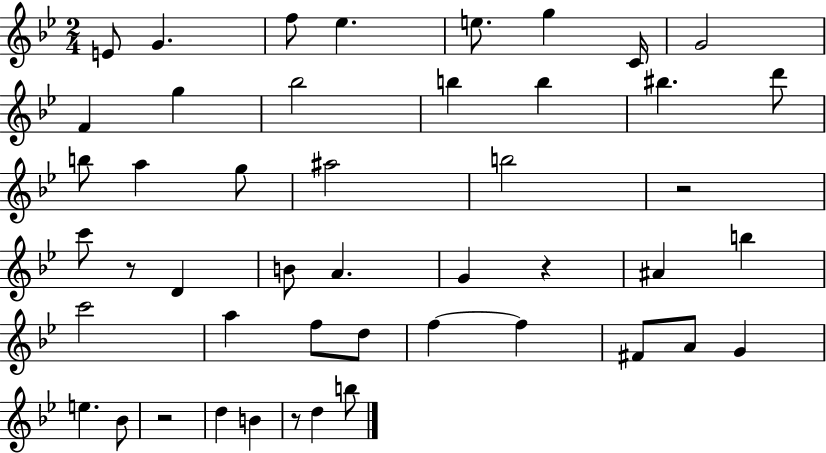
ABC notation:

X:1
T:
M:2/4
L:1/8
K:Bb
=E G3 | f e3 | =e3/2 g2 C/2 | G4 |
F2 g2 | b4 | =b2 =b2 | ^b3 d' |
=b a2 g | ^a4 | =b4 | z4 |
c' z D2 | =B A3 | G2 z2 | ^A2 =b2 |
c'4 | a2 f d | f2- f2 | ^F A G2 |
=e3 B | z4 | d2 =B2 | z d2 =b |]